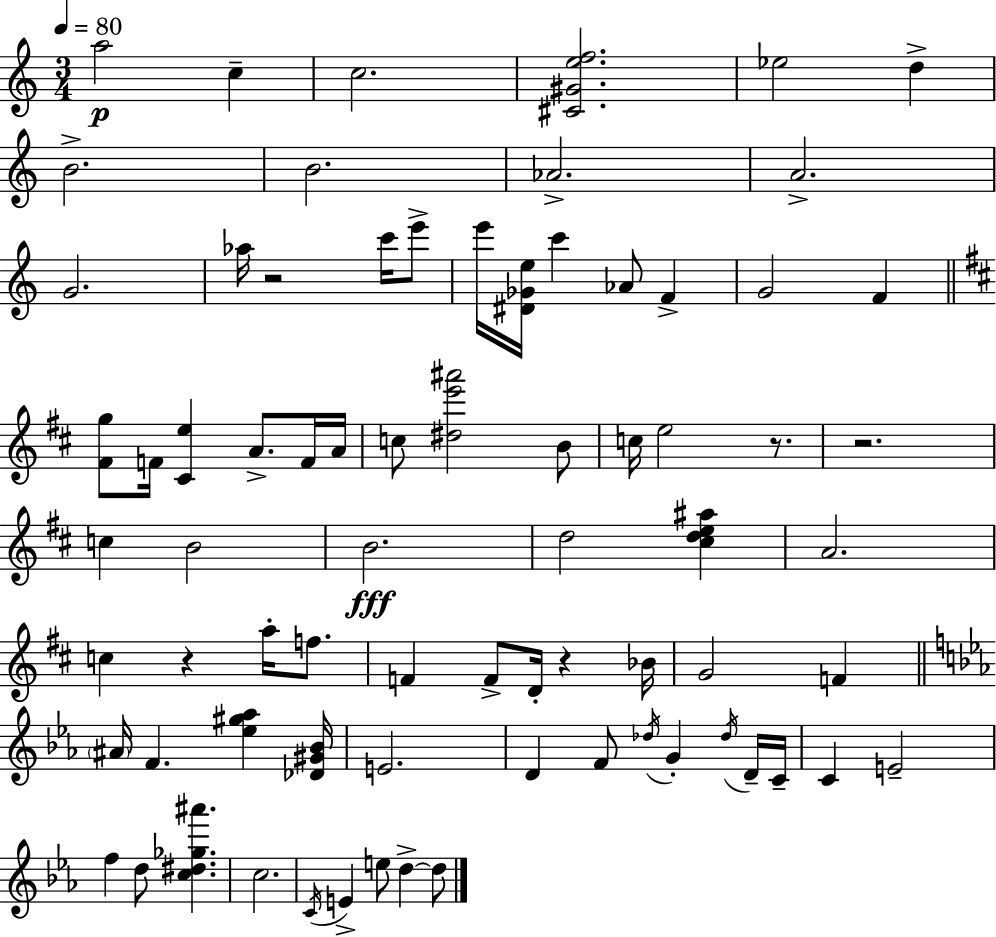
X:1
T:
M:3/4
L:1/8
Q:1/4=80
K:C
!p!a4 !tenuto!c2 | c6 | [^C^Gef]6 | _e4 !accent!d2 |
!accent!B6 | B6 | !accent!_A6 | !accent!A6 |
G6 | _a/2 z4 c'/2 !accent!e' | e'/2 [^D_Ge]/2 c'2 _A !accent!F2 | G4 F2 ||
K:Bm
[Fg] =F/2 [Ce]2 !accent!A3/2 =F/2 A/2 | =c [^de'^a']4 B | =c/2 e4 z3/2 | z6 |
=c2 B4 | !fff!B6 | d4 [cde^a]2 | A6 |
=c2 z2 .a/2 =f3/2 | =F2 !accent!=F .D/2 z2 _B/2 | G4 =F2 ||
K:Eb
^A/2 F3 [e^g_a]2 [_D^GB]/2 | =E6 | D2 F {/_d/2} .G2 {/_d/2} !tenuto!=D/2 !tenuto!C/2 | C2 !tenuto!=E4 |
f2 d [c^d_g^a']3 | c6 | {/C/2} !accent!=E2 =e !accent!d2- d |]